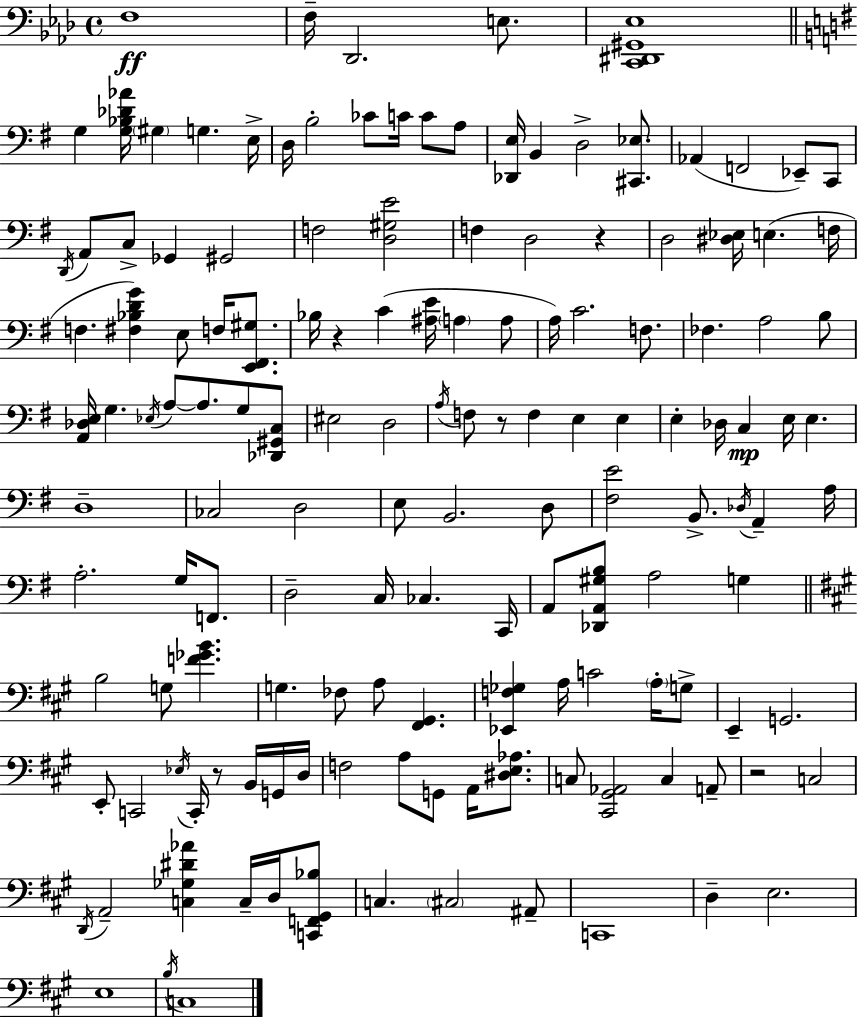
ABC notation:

X:1
T:
M:C
L:1/8
K:Ab clef=bass
!ff!F,8 | !tenuto!F,/2 D,,6 =E,3/2 | [C,,^D,,^G,,E,]8 ||
K:G clef=bass
G,2 [G,_B,_D_A]/2 ^G,2 =G,3 !accent!E,/2 | D,/2 .B,4 _C =C/2 =C A, | [_D,,E,]/2 B,,2 !accent!=D,4 [^C,,_E,]3/2 | (_A,,2 =F,,4 !tenuto!_E,,) C,, |
{/D,,/2} A,, !accent!C, _G,,2 ^G,,4 | =F,4 [D,^G,E]4 | =F,2 D,4 z2 | D,4 [^D,_E,]/2 (=E,3 =F,/2 |
=F,3 [^F,_B,DG]2) E, =F,/2 [E,,^F,,^G,]3/2 | _B,/2 z2 (C2 [^A,E]/2 =A,2 =A, | A,/2) C6 =F,3/2 | _F,3 A,4 B, |
[A,,_D,E,]/2 G,3 {/_E,/2} A,- A,3/2 G, [_D,,^G,,C,] | ^E,4 D,4 | {/A,/2} =F, z =F,2 E,2 E,2 | .E,2 _D,/2 !mp!C,2 E,/2 E,3 |
!tenuto!D,8 | _C,4 D,4 | E, B,,6 D, | [F,E]4 !accent!B,,3/2 {/_D,/2} !tenuto!A,,2 A,/2 |
.A,6 G,/2 =F,,3/2 | !tenuto!D,4 C,/2 _C,3 =C,,/2 | A,, [_D,,A,,^G,B,] A,4 =G,2 ||
K:A clef=bass
B,4 =G, [=F_GB]3 | =G,3 _F, A, [^F,,^G,,]3 | [_E,,=F,_G,]2 A,/2 =C4 .A,/2 !accent!=G, | !tenuto!E,,2 =G,,6 |
.E,, =C,,4 {/_E,/2} .=C,,/2 z B,,/2 =G,,/2 D,/2 | =F,4 A, =G,, A,,/2 [^D,E,_A,]3/2 | =C, [^C,,G,,_A,,]4 =C,2 !tenuto!=A,, | z4 =C,4 |
{/D,,/2} !tenuto!A,,4 [=C,_G,^D_A]2 !tenuto!=C,/2 =D,/2 [=C,,=F,,^G,,_B,] | =C,3 ^C,4 !tenuto!^A,, | =C,,8 | !tenuto!D,2 E,6 |
E,8 | {/B,/2} =C,8 |]